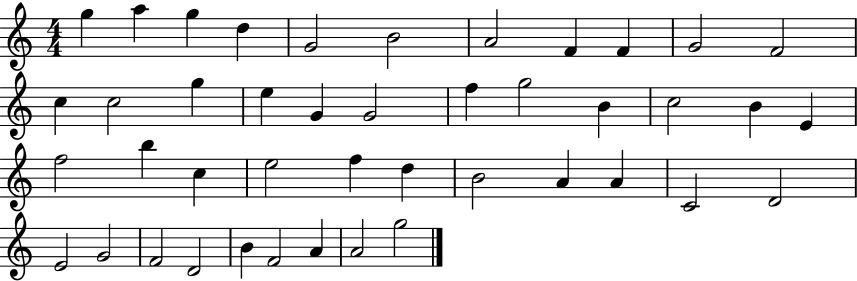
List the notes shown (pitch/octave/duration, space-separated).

G5/q A5/q G5/q D5/q G4/h B4/h A4/h F4/q F4/q G4/h F4/h C5/q C5/h G5/q E5/q G4/q G4/h F5/q G5/h B4/q C5/h B4/q E4/q F5/h B5/q C5/q E5/h F5/q D5/q B4/h A4/q A4/q C4/h D4/h E4/h G4/h F4/h D4/h B4/q F4/h A4/q A4/h G5/h